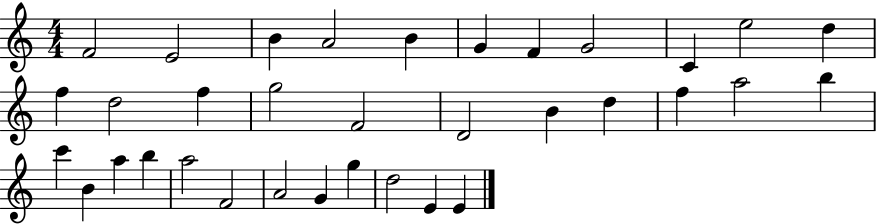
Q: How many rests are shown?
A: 0